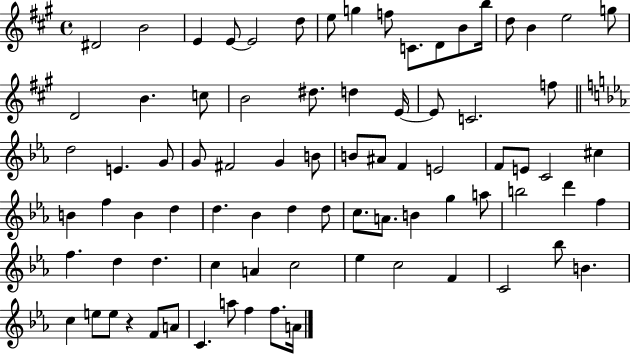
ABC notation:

X:1
T:
M:C
L:1/8
K:A
^D4 B4 | E2 E- E4 d | e =g2 =f =C3/2 D B b/2 | d B2 e4 =g |
D4 B3 =c | B4 ^d3/2 =d2 E/2- | E =C6 =f ||
K:Cm
d4 =E3 G | G ^F4 G2 =B | =B ^A F2 =E4 | F =E C4 ^c2 |
=B2 f2 =B2 d2 | d3 B2 d2 d | c3/2 =A3/2 =B2 g2 =a | =b4 d'2 f2 |
f3 d2 d3 | c2 =A2 c4 | e2 c4 F2 | C4 b =B3 |
c2 =e =e z2 F =A | C3 =a f2 f3/2 =A/2 |]